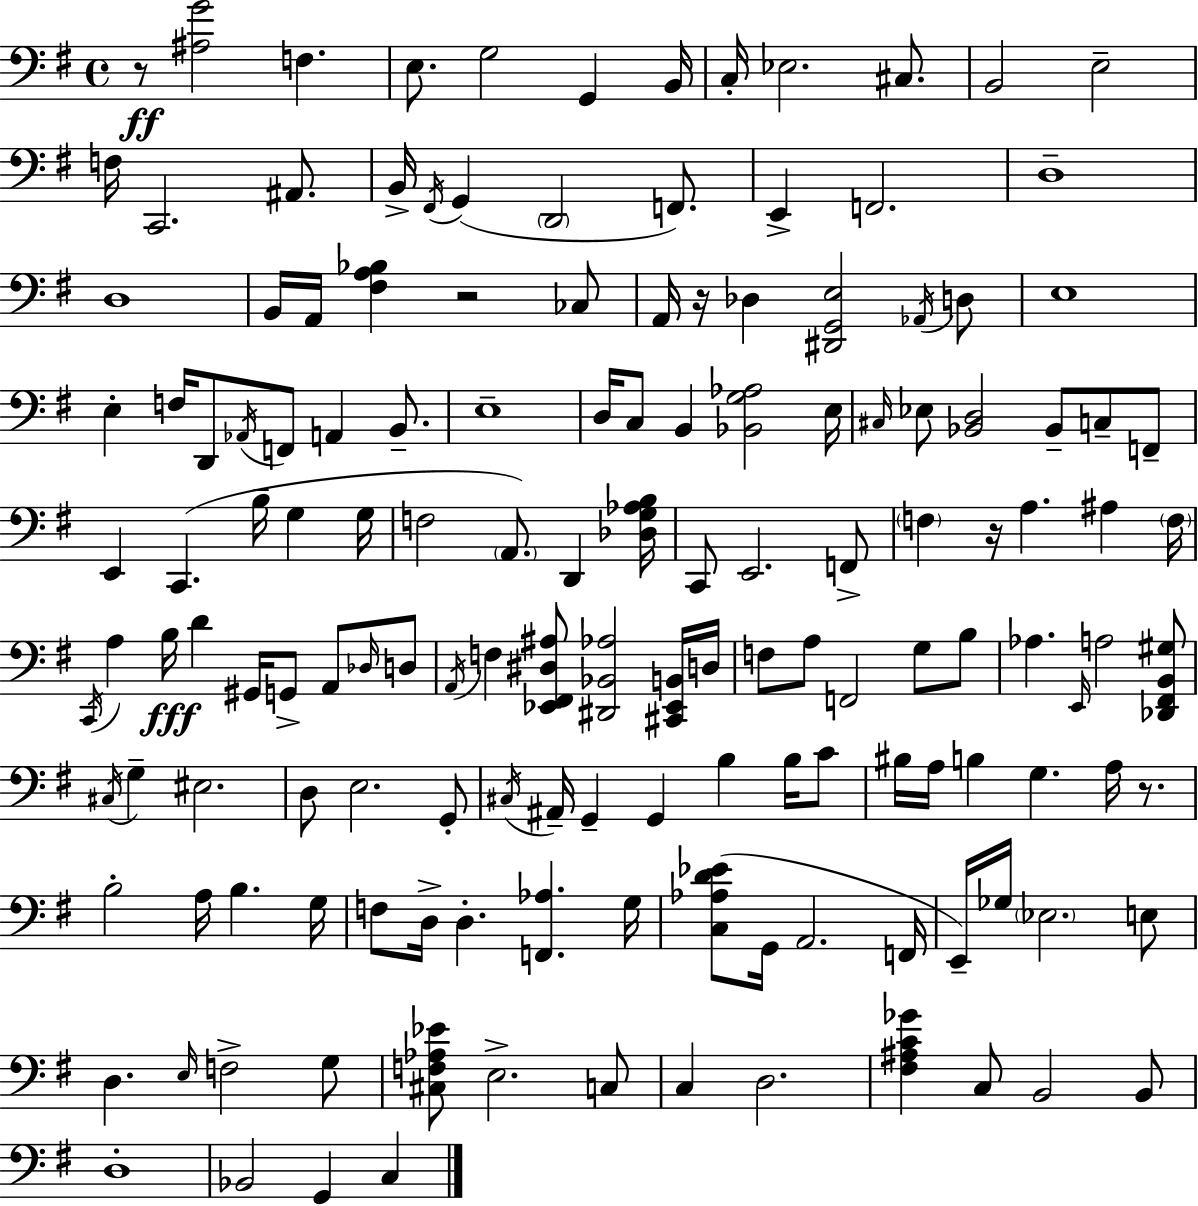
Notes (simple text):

R/e [A#3,G4]/h F3/q. E3/e. G3/h G2/q B2/s C3/s Eb3/h. C#3/e. B2/h E3/h F3/s C2/h. A#2/e. B2/s {F#2/s} G2/q D2/h F2/e. E2/q F2/h. D3/w D3/w B2/s A2/s [F#3,A3,Bb3]/q R/h Cb3/e A2/s R/s Db3/q [D#2,G2,E3]/h {Ab2/s} D3/e E3/w E3/q F3/s D2/e {Ab2/s} F2/e A2/q B2/e. E3/w D3/s C3/e B2/q [Bb2,G3,Ab3]/h E3/s {C#3/s} Eb3/e [Bb2,D3]/h Bb2/e C3/e F2/e E2/q C2/q. B3/s G3/q G3/s F3/h A2/e. D2/q [Db3,G3,Ab3,B3]/s C2/e E2/h. F2/e F3/q R/s A3/q. A#3/q F3/s {C2/s} A3/q B3/s D4/q G#2/s G2/e A2/e {Db3/s} D3/e {A2/s} F3/q [Eb2,F#2,D#3,A#3]/e [D#2,Bb2,Ab3]/h [C#2,Eb2,B2]/s D3/s F3/e A3/e F2/h G3/e B3/e Ab3/q. {E2/s} A3/h [Db2,F#2,B2,G#3]/e {C#3/s} G3/q E#3/h. D3/e E3/h. G2/e {C#3/s} A#2/s G2/q G2/q B3/q B3/s C4/e B#3/s A3/s B3/q G3/q. A3/s R/e. B3/h A3/s B3/q. G3/s F3/e D3/s D3/q. [F2,Ab3]/q. G3/s [C3,Ab3,D4,Eb4]/e G2/s A2/h. F2/s E2/s Gb3/s Eb3/h. E3/e D3/q. {E3/s} F3/h G3/e [C#3,F3,Ab3,Eb4]/e E3/h. C3/e C3/q D3/h. [F#3,A#3,C4,Gb4]/q C3/e B2/h B2/e D3/w Bb2/h G2/q C3/q